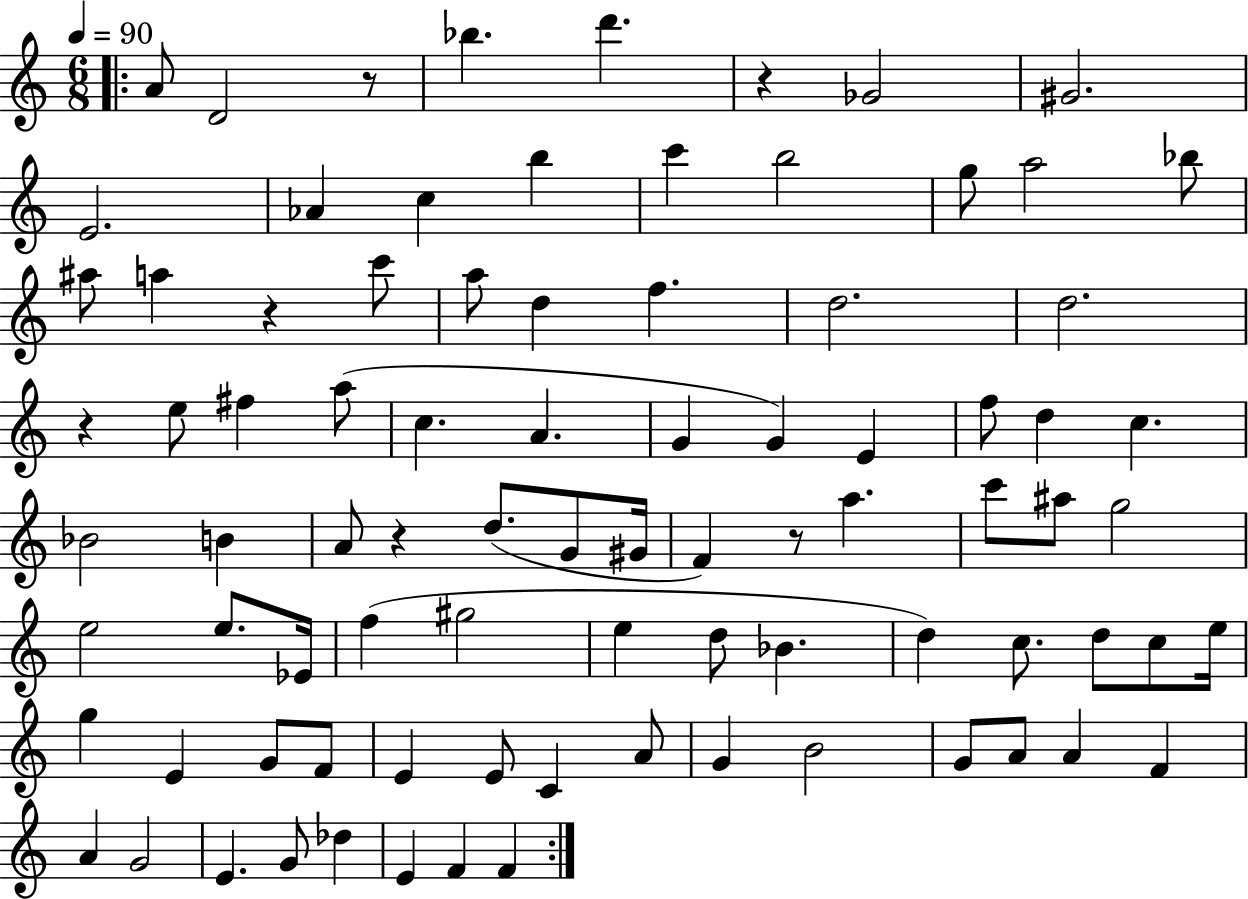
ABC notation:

X:1
T:
M:6/8
L:1/8
Q:1/4=90
K:C
|: A D4 z | _b3 d'3 | z2 _G4 | ^G6 |
E6 | _A2 c2 b2 | c'2 b4 | g a4 _b |
^a =a2 z2 c' | a d2 f3 | d6 | d6 |
z2 e ^f2 (a | c3 A3 | G2 G2) E2 | f d2 c3 |
_B4 =B2 | A z2 (d3/2 G ^G/2 | F2) z a3 | c' ^a g4 |
e4 e3/2 _E/2 | (f2 ^g4 | e2 d _B3 | d2) c3/2 d c e/2 |
g2 E2 G F | E2 E C2 A | G2 B4 | G A A2 F2 |
A2 G4 | E3 G _d2 | E2 F2 F2 :|